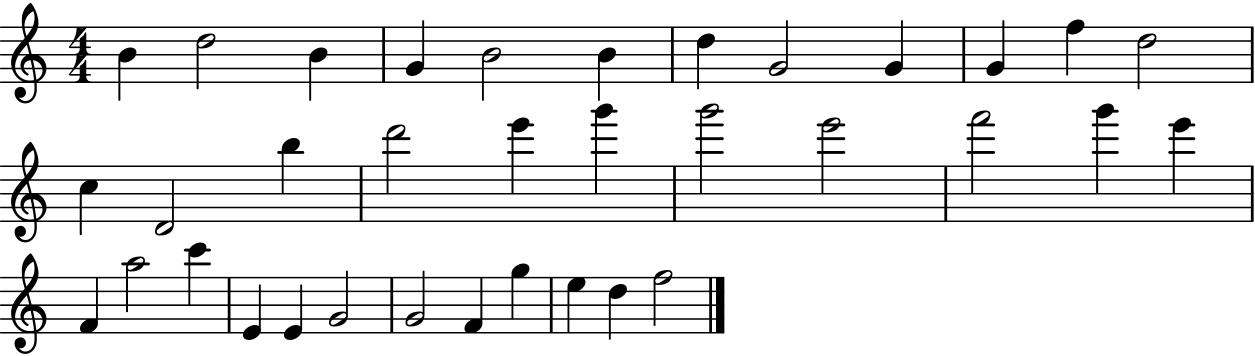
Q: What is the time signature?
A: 4/4